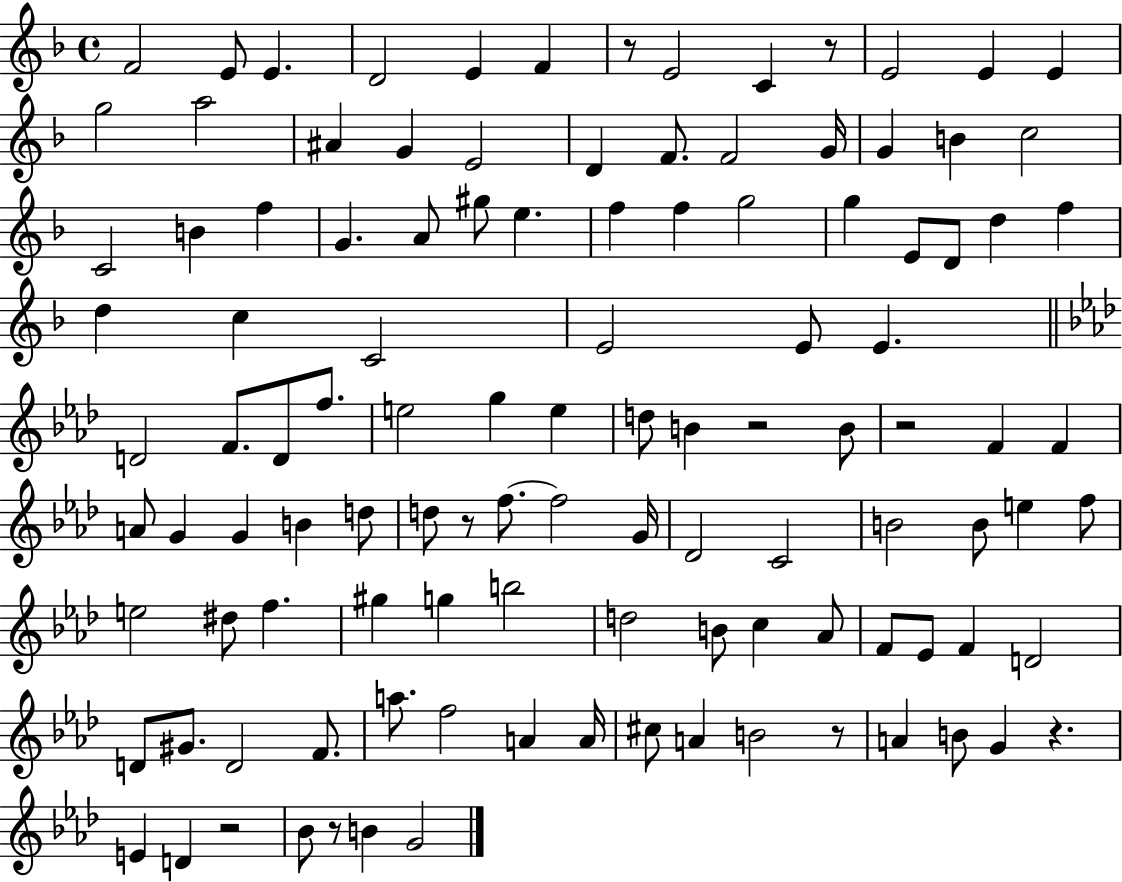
{
  \clef treble
  \time 4/4
  \defaultTimeSignature
  \key f \major
  f'2 e'8 e'4. | d'2 e'4 f'4 | r8 e'2 c'4 r8 | e'2 e'4 e'4 | \break g''2 a''2 | ais'4 g'4 e'2 | d'4 f'8. f'2 g'16 | g'4 b'4 c''2 | \break c'2 b'4 f''4 | g'4. a'8 gis''8 e''4. | f''4 f''4 g''2 | g''4 e'8 d'8 d''4 f''4 | \break d''4 c''4 c'2 | e'2 e'8 e'4. | \bar "||" \break \key aes \major d'2 f'8. d'8 f''8. | e''2 g''4 e''4 | d''8 b'4 r2 b'8 | r2 f'4 f'4 | \break a'8 g'4 g'4 b'4 d''8 | d''8 r8 f''8.~ f''2 g'16 | des'2 c'2 | b'2 b'8 e''4 f''8 | \break e''2 dis''8 f''4. | gis''4 g''4 b''2 | d''2 b'8 c''4 aes'8 | f'8 ees'8 f'4 d'2 | \break d'8 gis'8. d'2 f'8. | a''8. f''2 a'4 a'16 | cis''8 a'4 b'2 r8 | a'4 b'8 g'4 r4. | \break e'4 d'4 r2 | bes'8 r8 b'4 g'2 | \bar "|."
}